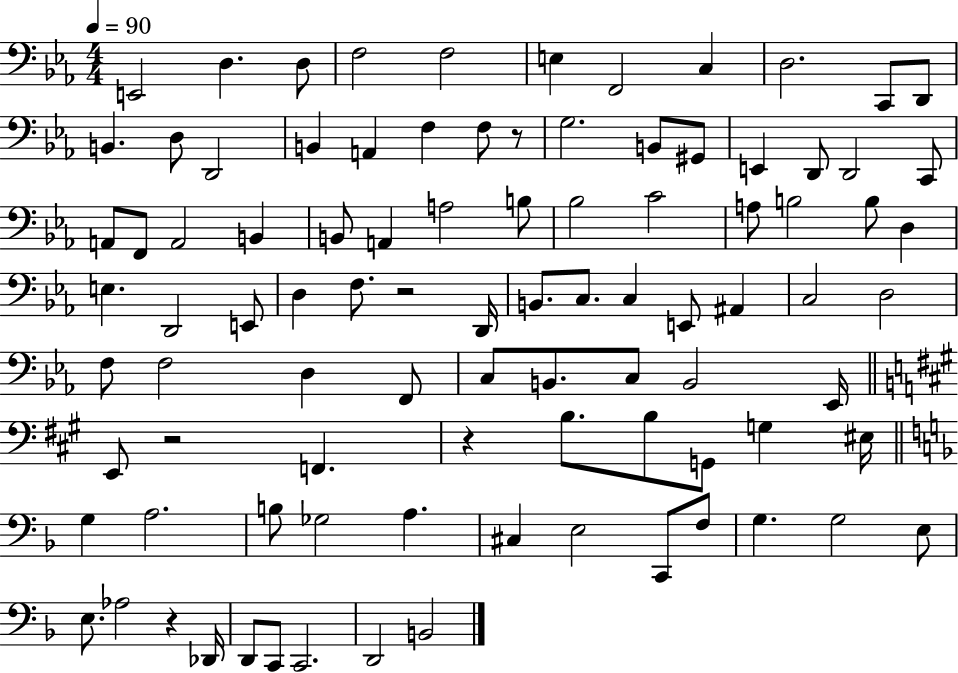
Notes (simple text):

E2/h D3/q. D3/e F3/h F3/h E3/q F2/h C3/q D3/h. C2/e D2/e B2/q. D3/e D2/h B2/q A2/q F3/q F3/e R/e G3/h. B2/e G#2/e E2/q D2/e D2/h C2/e A2/e F2/e A2/h B2/q B2/e A2/q A3/h B3/e Bb3/h C4/h A3/e B3/h B3/e D3/q E3/q. D2/h E2/e D3/q F3/e. R/h D2/s B2/e. C3/e. C3/q E2/e A#2/q C3/h D3/h F3/e F3/h D3/q F2/e C3/e B2/e. C3/e B2/h Eb2/s E2/e R/h F2/q. R/q B3/e. B3/e G2/e G3/q E#3/s G3/q A3/h. B3/e Gb3/h A3/q. C#3/q E3/h C2/e F3/e G3/q. G3/h E3/e E3/e. Ab3/h R/q Db2/s D2/e C2/e C2/h. D2/h B2/h